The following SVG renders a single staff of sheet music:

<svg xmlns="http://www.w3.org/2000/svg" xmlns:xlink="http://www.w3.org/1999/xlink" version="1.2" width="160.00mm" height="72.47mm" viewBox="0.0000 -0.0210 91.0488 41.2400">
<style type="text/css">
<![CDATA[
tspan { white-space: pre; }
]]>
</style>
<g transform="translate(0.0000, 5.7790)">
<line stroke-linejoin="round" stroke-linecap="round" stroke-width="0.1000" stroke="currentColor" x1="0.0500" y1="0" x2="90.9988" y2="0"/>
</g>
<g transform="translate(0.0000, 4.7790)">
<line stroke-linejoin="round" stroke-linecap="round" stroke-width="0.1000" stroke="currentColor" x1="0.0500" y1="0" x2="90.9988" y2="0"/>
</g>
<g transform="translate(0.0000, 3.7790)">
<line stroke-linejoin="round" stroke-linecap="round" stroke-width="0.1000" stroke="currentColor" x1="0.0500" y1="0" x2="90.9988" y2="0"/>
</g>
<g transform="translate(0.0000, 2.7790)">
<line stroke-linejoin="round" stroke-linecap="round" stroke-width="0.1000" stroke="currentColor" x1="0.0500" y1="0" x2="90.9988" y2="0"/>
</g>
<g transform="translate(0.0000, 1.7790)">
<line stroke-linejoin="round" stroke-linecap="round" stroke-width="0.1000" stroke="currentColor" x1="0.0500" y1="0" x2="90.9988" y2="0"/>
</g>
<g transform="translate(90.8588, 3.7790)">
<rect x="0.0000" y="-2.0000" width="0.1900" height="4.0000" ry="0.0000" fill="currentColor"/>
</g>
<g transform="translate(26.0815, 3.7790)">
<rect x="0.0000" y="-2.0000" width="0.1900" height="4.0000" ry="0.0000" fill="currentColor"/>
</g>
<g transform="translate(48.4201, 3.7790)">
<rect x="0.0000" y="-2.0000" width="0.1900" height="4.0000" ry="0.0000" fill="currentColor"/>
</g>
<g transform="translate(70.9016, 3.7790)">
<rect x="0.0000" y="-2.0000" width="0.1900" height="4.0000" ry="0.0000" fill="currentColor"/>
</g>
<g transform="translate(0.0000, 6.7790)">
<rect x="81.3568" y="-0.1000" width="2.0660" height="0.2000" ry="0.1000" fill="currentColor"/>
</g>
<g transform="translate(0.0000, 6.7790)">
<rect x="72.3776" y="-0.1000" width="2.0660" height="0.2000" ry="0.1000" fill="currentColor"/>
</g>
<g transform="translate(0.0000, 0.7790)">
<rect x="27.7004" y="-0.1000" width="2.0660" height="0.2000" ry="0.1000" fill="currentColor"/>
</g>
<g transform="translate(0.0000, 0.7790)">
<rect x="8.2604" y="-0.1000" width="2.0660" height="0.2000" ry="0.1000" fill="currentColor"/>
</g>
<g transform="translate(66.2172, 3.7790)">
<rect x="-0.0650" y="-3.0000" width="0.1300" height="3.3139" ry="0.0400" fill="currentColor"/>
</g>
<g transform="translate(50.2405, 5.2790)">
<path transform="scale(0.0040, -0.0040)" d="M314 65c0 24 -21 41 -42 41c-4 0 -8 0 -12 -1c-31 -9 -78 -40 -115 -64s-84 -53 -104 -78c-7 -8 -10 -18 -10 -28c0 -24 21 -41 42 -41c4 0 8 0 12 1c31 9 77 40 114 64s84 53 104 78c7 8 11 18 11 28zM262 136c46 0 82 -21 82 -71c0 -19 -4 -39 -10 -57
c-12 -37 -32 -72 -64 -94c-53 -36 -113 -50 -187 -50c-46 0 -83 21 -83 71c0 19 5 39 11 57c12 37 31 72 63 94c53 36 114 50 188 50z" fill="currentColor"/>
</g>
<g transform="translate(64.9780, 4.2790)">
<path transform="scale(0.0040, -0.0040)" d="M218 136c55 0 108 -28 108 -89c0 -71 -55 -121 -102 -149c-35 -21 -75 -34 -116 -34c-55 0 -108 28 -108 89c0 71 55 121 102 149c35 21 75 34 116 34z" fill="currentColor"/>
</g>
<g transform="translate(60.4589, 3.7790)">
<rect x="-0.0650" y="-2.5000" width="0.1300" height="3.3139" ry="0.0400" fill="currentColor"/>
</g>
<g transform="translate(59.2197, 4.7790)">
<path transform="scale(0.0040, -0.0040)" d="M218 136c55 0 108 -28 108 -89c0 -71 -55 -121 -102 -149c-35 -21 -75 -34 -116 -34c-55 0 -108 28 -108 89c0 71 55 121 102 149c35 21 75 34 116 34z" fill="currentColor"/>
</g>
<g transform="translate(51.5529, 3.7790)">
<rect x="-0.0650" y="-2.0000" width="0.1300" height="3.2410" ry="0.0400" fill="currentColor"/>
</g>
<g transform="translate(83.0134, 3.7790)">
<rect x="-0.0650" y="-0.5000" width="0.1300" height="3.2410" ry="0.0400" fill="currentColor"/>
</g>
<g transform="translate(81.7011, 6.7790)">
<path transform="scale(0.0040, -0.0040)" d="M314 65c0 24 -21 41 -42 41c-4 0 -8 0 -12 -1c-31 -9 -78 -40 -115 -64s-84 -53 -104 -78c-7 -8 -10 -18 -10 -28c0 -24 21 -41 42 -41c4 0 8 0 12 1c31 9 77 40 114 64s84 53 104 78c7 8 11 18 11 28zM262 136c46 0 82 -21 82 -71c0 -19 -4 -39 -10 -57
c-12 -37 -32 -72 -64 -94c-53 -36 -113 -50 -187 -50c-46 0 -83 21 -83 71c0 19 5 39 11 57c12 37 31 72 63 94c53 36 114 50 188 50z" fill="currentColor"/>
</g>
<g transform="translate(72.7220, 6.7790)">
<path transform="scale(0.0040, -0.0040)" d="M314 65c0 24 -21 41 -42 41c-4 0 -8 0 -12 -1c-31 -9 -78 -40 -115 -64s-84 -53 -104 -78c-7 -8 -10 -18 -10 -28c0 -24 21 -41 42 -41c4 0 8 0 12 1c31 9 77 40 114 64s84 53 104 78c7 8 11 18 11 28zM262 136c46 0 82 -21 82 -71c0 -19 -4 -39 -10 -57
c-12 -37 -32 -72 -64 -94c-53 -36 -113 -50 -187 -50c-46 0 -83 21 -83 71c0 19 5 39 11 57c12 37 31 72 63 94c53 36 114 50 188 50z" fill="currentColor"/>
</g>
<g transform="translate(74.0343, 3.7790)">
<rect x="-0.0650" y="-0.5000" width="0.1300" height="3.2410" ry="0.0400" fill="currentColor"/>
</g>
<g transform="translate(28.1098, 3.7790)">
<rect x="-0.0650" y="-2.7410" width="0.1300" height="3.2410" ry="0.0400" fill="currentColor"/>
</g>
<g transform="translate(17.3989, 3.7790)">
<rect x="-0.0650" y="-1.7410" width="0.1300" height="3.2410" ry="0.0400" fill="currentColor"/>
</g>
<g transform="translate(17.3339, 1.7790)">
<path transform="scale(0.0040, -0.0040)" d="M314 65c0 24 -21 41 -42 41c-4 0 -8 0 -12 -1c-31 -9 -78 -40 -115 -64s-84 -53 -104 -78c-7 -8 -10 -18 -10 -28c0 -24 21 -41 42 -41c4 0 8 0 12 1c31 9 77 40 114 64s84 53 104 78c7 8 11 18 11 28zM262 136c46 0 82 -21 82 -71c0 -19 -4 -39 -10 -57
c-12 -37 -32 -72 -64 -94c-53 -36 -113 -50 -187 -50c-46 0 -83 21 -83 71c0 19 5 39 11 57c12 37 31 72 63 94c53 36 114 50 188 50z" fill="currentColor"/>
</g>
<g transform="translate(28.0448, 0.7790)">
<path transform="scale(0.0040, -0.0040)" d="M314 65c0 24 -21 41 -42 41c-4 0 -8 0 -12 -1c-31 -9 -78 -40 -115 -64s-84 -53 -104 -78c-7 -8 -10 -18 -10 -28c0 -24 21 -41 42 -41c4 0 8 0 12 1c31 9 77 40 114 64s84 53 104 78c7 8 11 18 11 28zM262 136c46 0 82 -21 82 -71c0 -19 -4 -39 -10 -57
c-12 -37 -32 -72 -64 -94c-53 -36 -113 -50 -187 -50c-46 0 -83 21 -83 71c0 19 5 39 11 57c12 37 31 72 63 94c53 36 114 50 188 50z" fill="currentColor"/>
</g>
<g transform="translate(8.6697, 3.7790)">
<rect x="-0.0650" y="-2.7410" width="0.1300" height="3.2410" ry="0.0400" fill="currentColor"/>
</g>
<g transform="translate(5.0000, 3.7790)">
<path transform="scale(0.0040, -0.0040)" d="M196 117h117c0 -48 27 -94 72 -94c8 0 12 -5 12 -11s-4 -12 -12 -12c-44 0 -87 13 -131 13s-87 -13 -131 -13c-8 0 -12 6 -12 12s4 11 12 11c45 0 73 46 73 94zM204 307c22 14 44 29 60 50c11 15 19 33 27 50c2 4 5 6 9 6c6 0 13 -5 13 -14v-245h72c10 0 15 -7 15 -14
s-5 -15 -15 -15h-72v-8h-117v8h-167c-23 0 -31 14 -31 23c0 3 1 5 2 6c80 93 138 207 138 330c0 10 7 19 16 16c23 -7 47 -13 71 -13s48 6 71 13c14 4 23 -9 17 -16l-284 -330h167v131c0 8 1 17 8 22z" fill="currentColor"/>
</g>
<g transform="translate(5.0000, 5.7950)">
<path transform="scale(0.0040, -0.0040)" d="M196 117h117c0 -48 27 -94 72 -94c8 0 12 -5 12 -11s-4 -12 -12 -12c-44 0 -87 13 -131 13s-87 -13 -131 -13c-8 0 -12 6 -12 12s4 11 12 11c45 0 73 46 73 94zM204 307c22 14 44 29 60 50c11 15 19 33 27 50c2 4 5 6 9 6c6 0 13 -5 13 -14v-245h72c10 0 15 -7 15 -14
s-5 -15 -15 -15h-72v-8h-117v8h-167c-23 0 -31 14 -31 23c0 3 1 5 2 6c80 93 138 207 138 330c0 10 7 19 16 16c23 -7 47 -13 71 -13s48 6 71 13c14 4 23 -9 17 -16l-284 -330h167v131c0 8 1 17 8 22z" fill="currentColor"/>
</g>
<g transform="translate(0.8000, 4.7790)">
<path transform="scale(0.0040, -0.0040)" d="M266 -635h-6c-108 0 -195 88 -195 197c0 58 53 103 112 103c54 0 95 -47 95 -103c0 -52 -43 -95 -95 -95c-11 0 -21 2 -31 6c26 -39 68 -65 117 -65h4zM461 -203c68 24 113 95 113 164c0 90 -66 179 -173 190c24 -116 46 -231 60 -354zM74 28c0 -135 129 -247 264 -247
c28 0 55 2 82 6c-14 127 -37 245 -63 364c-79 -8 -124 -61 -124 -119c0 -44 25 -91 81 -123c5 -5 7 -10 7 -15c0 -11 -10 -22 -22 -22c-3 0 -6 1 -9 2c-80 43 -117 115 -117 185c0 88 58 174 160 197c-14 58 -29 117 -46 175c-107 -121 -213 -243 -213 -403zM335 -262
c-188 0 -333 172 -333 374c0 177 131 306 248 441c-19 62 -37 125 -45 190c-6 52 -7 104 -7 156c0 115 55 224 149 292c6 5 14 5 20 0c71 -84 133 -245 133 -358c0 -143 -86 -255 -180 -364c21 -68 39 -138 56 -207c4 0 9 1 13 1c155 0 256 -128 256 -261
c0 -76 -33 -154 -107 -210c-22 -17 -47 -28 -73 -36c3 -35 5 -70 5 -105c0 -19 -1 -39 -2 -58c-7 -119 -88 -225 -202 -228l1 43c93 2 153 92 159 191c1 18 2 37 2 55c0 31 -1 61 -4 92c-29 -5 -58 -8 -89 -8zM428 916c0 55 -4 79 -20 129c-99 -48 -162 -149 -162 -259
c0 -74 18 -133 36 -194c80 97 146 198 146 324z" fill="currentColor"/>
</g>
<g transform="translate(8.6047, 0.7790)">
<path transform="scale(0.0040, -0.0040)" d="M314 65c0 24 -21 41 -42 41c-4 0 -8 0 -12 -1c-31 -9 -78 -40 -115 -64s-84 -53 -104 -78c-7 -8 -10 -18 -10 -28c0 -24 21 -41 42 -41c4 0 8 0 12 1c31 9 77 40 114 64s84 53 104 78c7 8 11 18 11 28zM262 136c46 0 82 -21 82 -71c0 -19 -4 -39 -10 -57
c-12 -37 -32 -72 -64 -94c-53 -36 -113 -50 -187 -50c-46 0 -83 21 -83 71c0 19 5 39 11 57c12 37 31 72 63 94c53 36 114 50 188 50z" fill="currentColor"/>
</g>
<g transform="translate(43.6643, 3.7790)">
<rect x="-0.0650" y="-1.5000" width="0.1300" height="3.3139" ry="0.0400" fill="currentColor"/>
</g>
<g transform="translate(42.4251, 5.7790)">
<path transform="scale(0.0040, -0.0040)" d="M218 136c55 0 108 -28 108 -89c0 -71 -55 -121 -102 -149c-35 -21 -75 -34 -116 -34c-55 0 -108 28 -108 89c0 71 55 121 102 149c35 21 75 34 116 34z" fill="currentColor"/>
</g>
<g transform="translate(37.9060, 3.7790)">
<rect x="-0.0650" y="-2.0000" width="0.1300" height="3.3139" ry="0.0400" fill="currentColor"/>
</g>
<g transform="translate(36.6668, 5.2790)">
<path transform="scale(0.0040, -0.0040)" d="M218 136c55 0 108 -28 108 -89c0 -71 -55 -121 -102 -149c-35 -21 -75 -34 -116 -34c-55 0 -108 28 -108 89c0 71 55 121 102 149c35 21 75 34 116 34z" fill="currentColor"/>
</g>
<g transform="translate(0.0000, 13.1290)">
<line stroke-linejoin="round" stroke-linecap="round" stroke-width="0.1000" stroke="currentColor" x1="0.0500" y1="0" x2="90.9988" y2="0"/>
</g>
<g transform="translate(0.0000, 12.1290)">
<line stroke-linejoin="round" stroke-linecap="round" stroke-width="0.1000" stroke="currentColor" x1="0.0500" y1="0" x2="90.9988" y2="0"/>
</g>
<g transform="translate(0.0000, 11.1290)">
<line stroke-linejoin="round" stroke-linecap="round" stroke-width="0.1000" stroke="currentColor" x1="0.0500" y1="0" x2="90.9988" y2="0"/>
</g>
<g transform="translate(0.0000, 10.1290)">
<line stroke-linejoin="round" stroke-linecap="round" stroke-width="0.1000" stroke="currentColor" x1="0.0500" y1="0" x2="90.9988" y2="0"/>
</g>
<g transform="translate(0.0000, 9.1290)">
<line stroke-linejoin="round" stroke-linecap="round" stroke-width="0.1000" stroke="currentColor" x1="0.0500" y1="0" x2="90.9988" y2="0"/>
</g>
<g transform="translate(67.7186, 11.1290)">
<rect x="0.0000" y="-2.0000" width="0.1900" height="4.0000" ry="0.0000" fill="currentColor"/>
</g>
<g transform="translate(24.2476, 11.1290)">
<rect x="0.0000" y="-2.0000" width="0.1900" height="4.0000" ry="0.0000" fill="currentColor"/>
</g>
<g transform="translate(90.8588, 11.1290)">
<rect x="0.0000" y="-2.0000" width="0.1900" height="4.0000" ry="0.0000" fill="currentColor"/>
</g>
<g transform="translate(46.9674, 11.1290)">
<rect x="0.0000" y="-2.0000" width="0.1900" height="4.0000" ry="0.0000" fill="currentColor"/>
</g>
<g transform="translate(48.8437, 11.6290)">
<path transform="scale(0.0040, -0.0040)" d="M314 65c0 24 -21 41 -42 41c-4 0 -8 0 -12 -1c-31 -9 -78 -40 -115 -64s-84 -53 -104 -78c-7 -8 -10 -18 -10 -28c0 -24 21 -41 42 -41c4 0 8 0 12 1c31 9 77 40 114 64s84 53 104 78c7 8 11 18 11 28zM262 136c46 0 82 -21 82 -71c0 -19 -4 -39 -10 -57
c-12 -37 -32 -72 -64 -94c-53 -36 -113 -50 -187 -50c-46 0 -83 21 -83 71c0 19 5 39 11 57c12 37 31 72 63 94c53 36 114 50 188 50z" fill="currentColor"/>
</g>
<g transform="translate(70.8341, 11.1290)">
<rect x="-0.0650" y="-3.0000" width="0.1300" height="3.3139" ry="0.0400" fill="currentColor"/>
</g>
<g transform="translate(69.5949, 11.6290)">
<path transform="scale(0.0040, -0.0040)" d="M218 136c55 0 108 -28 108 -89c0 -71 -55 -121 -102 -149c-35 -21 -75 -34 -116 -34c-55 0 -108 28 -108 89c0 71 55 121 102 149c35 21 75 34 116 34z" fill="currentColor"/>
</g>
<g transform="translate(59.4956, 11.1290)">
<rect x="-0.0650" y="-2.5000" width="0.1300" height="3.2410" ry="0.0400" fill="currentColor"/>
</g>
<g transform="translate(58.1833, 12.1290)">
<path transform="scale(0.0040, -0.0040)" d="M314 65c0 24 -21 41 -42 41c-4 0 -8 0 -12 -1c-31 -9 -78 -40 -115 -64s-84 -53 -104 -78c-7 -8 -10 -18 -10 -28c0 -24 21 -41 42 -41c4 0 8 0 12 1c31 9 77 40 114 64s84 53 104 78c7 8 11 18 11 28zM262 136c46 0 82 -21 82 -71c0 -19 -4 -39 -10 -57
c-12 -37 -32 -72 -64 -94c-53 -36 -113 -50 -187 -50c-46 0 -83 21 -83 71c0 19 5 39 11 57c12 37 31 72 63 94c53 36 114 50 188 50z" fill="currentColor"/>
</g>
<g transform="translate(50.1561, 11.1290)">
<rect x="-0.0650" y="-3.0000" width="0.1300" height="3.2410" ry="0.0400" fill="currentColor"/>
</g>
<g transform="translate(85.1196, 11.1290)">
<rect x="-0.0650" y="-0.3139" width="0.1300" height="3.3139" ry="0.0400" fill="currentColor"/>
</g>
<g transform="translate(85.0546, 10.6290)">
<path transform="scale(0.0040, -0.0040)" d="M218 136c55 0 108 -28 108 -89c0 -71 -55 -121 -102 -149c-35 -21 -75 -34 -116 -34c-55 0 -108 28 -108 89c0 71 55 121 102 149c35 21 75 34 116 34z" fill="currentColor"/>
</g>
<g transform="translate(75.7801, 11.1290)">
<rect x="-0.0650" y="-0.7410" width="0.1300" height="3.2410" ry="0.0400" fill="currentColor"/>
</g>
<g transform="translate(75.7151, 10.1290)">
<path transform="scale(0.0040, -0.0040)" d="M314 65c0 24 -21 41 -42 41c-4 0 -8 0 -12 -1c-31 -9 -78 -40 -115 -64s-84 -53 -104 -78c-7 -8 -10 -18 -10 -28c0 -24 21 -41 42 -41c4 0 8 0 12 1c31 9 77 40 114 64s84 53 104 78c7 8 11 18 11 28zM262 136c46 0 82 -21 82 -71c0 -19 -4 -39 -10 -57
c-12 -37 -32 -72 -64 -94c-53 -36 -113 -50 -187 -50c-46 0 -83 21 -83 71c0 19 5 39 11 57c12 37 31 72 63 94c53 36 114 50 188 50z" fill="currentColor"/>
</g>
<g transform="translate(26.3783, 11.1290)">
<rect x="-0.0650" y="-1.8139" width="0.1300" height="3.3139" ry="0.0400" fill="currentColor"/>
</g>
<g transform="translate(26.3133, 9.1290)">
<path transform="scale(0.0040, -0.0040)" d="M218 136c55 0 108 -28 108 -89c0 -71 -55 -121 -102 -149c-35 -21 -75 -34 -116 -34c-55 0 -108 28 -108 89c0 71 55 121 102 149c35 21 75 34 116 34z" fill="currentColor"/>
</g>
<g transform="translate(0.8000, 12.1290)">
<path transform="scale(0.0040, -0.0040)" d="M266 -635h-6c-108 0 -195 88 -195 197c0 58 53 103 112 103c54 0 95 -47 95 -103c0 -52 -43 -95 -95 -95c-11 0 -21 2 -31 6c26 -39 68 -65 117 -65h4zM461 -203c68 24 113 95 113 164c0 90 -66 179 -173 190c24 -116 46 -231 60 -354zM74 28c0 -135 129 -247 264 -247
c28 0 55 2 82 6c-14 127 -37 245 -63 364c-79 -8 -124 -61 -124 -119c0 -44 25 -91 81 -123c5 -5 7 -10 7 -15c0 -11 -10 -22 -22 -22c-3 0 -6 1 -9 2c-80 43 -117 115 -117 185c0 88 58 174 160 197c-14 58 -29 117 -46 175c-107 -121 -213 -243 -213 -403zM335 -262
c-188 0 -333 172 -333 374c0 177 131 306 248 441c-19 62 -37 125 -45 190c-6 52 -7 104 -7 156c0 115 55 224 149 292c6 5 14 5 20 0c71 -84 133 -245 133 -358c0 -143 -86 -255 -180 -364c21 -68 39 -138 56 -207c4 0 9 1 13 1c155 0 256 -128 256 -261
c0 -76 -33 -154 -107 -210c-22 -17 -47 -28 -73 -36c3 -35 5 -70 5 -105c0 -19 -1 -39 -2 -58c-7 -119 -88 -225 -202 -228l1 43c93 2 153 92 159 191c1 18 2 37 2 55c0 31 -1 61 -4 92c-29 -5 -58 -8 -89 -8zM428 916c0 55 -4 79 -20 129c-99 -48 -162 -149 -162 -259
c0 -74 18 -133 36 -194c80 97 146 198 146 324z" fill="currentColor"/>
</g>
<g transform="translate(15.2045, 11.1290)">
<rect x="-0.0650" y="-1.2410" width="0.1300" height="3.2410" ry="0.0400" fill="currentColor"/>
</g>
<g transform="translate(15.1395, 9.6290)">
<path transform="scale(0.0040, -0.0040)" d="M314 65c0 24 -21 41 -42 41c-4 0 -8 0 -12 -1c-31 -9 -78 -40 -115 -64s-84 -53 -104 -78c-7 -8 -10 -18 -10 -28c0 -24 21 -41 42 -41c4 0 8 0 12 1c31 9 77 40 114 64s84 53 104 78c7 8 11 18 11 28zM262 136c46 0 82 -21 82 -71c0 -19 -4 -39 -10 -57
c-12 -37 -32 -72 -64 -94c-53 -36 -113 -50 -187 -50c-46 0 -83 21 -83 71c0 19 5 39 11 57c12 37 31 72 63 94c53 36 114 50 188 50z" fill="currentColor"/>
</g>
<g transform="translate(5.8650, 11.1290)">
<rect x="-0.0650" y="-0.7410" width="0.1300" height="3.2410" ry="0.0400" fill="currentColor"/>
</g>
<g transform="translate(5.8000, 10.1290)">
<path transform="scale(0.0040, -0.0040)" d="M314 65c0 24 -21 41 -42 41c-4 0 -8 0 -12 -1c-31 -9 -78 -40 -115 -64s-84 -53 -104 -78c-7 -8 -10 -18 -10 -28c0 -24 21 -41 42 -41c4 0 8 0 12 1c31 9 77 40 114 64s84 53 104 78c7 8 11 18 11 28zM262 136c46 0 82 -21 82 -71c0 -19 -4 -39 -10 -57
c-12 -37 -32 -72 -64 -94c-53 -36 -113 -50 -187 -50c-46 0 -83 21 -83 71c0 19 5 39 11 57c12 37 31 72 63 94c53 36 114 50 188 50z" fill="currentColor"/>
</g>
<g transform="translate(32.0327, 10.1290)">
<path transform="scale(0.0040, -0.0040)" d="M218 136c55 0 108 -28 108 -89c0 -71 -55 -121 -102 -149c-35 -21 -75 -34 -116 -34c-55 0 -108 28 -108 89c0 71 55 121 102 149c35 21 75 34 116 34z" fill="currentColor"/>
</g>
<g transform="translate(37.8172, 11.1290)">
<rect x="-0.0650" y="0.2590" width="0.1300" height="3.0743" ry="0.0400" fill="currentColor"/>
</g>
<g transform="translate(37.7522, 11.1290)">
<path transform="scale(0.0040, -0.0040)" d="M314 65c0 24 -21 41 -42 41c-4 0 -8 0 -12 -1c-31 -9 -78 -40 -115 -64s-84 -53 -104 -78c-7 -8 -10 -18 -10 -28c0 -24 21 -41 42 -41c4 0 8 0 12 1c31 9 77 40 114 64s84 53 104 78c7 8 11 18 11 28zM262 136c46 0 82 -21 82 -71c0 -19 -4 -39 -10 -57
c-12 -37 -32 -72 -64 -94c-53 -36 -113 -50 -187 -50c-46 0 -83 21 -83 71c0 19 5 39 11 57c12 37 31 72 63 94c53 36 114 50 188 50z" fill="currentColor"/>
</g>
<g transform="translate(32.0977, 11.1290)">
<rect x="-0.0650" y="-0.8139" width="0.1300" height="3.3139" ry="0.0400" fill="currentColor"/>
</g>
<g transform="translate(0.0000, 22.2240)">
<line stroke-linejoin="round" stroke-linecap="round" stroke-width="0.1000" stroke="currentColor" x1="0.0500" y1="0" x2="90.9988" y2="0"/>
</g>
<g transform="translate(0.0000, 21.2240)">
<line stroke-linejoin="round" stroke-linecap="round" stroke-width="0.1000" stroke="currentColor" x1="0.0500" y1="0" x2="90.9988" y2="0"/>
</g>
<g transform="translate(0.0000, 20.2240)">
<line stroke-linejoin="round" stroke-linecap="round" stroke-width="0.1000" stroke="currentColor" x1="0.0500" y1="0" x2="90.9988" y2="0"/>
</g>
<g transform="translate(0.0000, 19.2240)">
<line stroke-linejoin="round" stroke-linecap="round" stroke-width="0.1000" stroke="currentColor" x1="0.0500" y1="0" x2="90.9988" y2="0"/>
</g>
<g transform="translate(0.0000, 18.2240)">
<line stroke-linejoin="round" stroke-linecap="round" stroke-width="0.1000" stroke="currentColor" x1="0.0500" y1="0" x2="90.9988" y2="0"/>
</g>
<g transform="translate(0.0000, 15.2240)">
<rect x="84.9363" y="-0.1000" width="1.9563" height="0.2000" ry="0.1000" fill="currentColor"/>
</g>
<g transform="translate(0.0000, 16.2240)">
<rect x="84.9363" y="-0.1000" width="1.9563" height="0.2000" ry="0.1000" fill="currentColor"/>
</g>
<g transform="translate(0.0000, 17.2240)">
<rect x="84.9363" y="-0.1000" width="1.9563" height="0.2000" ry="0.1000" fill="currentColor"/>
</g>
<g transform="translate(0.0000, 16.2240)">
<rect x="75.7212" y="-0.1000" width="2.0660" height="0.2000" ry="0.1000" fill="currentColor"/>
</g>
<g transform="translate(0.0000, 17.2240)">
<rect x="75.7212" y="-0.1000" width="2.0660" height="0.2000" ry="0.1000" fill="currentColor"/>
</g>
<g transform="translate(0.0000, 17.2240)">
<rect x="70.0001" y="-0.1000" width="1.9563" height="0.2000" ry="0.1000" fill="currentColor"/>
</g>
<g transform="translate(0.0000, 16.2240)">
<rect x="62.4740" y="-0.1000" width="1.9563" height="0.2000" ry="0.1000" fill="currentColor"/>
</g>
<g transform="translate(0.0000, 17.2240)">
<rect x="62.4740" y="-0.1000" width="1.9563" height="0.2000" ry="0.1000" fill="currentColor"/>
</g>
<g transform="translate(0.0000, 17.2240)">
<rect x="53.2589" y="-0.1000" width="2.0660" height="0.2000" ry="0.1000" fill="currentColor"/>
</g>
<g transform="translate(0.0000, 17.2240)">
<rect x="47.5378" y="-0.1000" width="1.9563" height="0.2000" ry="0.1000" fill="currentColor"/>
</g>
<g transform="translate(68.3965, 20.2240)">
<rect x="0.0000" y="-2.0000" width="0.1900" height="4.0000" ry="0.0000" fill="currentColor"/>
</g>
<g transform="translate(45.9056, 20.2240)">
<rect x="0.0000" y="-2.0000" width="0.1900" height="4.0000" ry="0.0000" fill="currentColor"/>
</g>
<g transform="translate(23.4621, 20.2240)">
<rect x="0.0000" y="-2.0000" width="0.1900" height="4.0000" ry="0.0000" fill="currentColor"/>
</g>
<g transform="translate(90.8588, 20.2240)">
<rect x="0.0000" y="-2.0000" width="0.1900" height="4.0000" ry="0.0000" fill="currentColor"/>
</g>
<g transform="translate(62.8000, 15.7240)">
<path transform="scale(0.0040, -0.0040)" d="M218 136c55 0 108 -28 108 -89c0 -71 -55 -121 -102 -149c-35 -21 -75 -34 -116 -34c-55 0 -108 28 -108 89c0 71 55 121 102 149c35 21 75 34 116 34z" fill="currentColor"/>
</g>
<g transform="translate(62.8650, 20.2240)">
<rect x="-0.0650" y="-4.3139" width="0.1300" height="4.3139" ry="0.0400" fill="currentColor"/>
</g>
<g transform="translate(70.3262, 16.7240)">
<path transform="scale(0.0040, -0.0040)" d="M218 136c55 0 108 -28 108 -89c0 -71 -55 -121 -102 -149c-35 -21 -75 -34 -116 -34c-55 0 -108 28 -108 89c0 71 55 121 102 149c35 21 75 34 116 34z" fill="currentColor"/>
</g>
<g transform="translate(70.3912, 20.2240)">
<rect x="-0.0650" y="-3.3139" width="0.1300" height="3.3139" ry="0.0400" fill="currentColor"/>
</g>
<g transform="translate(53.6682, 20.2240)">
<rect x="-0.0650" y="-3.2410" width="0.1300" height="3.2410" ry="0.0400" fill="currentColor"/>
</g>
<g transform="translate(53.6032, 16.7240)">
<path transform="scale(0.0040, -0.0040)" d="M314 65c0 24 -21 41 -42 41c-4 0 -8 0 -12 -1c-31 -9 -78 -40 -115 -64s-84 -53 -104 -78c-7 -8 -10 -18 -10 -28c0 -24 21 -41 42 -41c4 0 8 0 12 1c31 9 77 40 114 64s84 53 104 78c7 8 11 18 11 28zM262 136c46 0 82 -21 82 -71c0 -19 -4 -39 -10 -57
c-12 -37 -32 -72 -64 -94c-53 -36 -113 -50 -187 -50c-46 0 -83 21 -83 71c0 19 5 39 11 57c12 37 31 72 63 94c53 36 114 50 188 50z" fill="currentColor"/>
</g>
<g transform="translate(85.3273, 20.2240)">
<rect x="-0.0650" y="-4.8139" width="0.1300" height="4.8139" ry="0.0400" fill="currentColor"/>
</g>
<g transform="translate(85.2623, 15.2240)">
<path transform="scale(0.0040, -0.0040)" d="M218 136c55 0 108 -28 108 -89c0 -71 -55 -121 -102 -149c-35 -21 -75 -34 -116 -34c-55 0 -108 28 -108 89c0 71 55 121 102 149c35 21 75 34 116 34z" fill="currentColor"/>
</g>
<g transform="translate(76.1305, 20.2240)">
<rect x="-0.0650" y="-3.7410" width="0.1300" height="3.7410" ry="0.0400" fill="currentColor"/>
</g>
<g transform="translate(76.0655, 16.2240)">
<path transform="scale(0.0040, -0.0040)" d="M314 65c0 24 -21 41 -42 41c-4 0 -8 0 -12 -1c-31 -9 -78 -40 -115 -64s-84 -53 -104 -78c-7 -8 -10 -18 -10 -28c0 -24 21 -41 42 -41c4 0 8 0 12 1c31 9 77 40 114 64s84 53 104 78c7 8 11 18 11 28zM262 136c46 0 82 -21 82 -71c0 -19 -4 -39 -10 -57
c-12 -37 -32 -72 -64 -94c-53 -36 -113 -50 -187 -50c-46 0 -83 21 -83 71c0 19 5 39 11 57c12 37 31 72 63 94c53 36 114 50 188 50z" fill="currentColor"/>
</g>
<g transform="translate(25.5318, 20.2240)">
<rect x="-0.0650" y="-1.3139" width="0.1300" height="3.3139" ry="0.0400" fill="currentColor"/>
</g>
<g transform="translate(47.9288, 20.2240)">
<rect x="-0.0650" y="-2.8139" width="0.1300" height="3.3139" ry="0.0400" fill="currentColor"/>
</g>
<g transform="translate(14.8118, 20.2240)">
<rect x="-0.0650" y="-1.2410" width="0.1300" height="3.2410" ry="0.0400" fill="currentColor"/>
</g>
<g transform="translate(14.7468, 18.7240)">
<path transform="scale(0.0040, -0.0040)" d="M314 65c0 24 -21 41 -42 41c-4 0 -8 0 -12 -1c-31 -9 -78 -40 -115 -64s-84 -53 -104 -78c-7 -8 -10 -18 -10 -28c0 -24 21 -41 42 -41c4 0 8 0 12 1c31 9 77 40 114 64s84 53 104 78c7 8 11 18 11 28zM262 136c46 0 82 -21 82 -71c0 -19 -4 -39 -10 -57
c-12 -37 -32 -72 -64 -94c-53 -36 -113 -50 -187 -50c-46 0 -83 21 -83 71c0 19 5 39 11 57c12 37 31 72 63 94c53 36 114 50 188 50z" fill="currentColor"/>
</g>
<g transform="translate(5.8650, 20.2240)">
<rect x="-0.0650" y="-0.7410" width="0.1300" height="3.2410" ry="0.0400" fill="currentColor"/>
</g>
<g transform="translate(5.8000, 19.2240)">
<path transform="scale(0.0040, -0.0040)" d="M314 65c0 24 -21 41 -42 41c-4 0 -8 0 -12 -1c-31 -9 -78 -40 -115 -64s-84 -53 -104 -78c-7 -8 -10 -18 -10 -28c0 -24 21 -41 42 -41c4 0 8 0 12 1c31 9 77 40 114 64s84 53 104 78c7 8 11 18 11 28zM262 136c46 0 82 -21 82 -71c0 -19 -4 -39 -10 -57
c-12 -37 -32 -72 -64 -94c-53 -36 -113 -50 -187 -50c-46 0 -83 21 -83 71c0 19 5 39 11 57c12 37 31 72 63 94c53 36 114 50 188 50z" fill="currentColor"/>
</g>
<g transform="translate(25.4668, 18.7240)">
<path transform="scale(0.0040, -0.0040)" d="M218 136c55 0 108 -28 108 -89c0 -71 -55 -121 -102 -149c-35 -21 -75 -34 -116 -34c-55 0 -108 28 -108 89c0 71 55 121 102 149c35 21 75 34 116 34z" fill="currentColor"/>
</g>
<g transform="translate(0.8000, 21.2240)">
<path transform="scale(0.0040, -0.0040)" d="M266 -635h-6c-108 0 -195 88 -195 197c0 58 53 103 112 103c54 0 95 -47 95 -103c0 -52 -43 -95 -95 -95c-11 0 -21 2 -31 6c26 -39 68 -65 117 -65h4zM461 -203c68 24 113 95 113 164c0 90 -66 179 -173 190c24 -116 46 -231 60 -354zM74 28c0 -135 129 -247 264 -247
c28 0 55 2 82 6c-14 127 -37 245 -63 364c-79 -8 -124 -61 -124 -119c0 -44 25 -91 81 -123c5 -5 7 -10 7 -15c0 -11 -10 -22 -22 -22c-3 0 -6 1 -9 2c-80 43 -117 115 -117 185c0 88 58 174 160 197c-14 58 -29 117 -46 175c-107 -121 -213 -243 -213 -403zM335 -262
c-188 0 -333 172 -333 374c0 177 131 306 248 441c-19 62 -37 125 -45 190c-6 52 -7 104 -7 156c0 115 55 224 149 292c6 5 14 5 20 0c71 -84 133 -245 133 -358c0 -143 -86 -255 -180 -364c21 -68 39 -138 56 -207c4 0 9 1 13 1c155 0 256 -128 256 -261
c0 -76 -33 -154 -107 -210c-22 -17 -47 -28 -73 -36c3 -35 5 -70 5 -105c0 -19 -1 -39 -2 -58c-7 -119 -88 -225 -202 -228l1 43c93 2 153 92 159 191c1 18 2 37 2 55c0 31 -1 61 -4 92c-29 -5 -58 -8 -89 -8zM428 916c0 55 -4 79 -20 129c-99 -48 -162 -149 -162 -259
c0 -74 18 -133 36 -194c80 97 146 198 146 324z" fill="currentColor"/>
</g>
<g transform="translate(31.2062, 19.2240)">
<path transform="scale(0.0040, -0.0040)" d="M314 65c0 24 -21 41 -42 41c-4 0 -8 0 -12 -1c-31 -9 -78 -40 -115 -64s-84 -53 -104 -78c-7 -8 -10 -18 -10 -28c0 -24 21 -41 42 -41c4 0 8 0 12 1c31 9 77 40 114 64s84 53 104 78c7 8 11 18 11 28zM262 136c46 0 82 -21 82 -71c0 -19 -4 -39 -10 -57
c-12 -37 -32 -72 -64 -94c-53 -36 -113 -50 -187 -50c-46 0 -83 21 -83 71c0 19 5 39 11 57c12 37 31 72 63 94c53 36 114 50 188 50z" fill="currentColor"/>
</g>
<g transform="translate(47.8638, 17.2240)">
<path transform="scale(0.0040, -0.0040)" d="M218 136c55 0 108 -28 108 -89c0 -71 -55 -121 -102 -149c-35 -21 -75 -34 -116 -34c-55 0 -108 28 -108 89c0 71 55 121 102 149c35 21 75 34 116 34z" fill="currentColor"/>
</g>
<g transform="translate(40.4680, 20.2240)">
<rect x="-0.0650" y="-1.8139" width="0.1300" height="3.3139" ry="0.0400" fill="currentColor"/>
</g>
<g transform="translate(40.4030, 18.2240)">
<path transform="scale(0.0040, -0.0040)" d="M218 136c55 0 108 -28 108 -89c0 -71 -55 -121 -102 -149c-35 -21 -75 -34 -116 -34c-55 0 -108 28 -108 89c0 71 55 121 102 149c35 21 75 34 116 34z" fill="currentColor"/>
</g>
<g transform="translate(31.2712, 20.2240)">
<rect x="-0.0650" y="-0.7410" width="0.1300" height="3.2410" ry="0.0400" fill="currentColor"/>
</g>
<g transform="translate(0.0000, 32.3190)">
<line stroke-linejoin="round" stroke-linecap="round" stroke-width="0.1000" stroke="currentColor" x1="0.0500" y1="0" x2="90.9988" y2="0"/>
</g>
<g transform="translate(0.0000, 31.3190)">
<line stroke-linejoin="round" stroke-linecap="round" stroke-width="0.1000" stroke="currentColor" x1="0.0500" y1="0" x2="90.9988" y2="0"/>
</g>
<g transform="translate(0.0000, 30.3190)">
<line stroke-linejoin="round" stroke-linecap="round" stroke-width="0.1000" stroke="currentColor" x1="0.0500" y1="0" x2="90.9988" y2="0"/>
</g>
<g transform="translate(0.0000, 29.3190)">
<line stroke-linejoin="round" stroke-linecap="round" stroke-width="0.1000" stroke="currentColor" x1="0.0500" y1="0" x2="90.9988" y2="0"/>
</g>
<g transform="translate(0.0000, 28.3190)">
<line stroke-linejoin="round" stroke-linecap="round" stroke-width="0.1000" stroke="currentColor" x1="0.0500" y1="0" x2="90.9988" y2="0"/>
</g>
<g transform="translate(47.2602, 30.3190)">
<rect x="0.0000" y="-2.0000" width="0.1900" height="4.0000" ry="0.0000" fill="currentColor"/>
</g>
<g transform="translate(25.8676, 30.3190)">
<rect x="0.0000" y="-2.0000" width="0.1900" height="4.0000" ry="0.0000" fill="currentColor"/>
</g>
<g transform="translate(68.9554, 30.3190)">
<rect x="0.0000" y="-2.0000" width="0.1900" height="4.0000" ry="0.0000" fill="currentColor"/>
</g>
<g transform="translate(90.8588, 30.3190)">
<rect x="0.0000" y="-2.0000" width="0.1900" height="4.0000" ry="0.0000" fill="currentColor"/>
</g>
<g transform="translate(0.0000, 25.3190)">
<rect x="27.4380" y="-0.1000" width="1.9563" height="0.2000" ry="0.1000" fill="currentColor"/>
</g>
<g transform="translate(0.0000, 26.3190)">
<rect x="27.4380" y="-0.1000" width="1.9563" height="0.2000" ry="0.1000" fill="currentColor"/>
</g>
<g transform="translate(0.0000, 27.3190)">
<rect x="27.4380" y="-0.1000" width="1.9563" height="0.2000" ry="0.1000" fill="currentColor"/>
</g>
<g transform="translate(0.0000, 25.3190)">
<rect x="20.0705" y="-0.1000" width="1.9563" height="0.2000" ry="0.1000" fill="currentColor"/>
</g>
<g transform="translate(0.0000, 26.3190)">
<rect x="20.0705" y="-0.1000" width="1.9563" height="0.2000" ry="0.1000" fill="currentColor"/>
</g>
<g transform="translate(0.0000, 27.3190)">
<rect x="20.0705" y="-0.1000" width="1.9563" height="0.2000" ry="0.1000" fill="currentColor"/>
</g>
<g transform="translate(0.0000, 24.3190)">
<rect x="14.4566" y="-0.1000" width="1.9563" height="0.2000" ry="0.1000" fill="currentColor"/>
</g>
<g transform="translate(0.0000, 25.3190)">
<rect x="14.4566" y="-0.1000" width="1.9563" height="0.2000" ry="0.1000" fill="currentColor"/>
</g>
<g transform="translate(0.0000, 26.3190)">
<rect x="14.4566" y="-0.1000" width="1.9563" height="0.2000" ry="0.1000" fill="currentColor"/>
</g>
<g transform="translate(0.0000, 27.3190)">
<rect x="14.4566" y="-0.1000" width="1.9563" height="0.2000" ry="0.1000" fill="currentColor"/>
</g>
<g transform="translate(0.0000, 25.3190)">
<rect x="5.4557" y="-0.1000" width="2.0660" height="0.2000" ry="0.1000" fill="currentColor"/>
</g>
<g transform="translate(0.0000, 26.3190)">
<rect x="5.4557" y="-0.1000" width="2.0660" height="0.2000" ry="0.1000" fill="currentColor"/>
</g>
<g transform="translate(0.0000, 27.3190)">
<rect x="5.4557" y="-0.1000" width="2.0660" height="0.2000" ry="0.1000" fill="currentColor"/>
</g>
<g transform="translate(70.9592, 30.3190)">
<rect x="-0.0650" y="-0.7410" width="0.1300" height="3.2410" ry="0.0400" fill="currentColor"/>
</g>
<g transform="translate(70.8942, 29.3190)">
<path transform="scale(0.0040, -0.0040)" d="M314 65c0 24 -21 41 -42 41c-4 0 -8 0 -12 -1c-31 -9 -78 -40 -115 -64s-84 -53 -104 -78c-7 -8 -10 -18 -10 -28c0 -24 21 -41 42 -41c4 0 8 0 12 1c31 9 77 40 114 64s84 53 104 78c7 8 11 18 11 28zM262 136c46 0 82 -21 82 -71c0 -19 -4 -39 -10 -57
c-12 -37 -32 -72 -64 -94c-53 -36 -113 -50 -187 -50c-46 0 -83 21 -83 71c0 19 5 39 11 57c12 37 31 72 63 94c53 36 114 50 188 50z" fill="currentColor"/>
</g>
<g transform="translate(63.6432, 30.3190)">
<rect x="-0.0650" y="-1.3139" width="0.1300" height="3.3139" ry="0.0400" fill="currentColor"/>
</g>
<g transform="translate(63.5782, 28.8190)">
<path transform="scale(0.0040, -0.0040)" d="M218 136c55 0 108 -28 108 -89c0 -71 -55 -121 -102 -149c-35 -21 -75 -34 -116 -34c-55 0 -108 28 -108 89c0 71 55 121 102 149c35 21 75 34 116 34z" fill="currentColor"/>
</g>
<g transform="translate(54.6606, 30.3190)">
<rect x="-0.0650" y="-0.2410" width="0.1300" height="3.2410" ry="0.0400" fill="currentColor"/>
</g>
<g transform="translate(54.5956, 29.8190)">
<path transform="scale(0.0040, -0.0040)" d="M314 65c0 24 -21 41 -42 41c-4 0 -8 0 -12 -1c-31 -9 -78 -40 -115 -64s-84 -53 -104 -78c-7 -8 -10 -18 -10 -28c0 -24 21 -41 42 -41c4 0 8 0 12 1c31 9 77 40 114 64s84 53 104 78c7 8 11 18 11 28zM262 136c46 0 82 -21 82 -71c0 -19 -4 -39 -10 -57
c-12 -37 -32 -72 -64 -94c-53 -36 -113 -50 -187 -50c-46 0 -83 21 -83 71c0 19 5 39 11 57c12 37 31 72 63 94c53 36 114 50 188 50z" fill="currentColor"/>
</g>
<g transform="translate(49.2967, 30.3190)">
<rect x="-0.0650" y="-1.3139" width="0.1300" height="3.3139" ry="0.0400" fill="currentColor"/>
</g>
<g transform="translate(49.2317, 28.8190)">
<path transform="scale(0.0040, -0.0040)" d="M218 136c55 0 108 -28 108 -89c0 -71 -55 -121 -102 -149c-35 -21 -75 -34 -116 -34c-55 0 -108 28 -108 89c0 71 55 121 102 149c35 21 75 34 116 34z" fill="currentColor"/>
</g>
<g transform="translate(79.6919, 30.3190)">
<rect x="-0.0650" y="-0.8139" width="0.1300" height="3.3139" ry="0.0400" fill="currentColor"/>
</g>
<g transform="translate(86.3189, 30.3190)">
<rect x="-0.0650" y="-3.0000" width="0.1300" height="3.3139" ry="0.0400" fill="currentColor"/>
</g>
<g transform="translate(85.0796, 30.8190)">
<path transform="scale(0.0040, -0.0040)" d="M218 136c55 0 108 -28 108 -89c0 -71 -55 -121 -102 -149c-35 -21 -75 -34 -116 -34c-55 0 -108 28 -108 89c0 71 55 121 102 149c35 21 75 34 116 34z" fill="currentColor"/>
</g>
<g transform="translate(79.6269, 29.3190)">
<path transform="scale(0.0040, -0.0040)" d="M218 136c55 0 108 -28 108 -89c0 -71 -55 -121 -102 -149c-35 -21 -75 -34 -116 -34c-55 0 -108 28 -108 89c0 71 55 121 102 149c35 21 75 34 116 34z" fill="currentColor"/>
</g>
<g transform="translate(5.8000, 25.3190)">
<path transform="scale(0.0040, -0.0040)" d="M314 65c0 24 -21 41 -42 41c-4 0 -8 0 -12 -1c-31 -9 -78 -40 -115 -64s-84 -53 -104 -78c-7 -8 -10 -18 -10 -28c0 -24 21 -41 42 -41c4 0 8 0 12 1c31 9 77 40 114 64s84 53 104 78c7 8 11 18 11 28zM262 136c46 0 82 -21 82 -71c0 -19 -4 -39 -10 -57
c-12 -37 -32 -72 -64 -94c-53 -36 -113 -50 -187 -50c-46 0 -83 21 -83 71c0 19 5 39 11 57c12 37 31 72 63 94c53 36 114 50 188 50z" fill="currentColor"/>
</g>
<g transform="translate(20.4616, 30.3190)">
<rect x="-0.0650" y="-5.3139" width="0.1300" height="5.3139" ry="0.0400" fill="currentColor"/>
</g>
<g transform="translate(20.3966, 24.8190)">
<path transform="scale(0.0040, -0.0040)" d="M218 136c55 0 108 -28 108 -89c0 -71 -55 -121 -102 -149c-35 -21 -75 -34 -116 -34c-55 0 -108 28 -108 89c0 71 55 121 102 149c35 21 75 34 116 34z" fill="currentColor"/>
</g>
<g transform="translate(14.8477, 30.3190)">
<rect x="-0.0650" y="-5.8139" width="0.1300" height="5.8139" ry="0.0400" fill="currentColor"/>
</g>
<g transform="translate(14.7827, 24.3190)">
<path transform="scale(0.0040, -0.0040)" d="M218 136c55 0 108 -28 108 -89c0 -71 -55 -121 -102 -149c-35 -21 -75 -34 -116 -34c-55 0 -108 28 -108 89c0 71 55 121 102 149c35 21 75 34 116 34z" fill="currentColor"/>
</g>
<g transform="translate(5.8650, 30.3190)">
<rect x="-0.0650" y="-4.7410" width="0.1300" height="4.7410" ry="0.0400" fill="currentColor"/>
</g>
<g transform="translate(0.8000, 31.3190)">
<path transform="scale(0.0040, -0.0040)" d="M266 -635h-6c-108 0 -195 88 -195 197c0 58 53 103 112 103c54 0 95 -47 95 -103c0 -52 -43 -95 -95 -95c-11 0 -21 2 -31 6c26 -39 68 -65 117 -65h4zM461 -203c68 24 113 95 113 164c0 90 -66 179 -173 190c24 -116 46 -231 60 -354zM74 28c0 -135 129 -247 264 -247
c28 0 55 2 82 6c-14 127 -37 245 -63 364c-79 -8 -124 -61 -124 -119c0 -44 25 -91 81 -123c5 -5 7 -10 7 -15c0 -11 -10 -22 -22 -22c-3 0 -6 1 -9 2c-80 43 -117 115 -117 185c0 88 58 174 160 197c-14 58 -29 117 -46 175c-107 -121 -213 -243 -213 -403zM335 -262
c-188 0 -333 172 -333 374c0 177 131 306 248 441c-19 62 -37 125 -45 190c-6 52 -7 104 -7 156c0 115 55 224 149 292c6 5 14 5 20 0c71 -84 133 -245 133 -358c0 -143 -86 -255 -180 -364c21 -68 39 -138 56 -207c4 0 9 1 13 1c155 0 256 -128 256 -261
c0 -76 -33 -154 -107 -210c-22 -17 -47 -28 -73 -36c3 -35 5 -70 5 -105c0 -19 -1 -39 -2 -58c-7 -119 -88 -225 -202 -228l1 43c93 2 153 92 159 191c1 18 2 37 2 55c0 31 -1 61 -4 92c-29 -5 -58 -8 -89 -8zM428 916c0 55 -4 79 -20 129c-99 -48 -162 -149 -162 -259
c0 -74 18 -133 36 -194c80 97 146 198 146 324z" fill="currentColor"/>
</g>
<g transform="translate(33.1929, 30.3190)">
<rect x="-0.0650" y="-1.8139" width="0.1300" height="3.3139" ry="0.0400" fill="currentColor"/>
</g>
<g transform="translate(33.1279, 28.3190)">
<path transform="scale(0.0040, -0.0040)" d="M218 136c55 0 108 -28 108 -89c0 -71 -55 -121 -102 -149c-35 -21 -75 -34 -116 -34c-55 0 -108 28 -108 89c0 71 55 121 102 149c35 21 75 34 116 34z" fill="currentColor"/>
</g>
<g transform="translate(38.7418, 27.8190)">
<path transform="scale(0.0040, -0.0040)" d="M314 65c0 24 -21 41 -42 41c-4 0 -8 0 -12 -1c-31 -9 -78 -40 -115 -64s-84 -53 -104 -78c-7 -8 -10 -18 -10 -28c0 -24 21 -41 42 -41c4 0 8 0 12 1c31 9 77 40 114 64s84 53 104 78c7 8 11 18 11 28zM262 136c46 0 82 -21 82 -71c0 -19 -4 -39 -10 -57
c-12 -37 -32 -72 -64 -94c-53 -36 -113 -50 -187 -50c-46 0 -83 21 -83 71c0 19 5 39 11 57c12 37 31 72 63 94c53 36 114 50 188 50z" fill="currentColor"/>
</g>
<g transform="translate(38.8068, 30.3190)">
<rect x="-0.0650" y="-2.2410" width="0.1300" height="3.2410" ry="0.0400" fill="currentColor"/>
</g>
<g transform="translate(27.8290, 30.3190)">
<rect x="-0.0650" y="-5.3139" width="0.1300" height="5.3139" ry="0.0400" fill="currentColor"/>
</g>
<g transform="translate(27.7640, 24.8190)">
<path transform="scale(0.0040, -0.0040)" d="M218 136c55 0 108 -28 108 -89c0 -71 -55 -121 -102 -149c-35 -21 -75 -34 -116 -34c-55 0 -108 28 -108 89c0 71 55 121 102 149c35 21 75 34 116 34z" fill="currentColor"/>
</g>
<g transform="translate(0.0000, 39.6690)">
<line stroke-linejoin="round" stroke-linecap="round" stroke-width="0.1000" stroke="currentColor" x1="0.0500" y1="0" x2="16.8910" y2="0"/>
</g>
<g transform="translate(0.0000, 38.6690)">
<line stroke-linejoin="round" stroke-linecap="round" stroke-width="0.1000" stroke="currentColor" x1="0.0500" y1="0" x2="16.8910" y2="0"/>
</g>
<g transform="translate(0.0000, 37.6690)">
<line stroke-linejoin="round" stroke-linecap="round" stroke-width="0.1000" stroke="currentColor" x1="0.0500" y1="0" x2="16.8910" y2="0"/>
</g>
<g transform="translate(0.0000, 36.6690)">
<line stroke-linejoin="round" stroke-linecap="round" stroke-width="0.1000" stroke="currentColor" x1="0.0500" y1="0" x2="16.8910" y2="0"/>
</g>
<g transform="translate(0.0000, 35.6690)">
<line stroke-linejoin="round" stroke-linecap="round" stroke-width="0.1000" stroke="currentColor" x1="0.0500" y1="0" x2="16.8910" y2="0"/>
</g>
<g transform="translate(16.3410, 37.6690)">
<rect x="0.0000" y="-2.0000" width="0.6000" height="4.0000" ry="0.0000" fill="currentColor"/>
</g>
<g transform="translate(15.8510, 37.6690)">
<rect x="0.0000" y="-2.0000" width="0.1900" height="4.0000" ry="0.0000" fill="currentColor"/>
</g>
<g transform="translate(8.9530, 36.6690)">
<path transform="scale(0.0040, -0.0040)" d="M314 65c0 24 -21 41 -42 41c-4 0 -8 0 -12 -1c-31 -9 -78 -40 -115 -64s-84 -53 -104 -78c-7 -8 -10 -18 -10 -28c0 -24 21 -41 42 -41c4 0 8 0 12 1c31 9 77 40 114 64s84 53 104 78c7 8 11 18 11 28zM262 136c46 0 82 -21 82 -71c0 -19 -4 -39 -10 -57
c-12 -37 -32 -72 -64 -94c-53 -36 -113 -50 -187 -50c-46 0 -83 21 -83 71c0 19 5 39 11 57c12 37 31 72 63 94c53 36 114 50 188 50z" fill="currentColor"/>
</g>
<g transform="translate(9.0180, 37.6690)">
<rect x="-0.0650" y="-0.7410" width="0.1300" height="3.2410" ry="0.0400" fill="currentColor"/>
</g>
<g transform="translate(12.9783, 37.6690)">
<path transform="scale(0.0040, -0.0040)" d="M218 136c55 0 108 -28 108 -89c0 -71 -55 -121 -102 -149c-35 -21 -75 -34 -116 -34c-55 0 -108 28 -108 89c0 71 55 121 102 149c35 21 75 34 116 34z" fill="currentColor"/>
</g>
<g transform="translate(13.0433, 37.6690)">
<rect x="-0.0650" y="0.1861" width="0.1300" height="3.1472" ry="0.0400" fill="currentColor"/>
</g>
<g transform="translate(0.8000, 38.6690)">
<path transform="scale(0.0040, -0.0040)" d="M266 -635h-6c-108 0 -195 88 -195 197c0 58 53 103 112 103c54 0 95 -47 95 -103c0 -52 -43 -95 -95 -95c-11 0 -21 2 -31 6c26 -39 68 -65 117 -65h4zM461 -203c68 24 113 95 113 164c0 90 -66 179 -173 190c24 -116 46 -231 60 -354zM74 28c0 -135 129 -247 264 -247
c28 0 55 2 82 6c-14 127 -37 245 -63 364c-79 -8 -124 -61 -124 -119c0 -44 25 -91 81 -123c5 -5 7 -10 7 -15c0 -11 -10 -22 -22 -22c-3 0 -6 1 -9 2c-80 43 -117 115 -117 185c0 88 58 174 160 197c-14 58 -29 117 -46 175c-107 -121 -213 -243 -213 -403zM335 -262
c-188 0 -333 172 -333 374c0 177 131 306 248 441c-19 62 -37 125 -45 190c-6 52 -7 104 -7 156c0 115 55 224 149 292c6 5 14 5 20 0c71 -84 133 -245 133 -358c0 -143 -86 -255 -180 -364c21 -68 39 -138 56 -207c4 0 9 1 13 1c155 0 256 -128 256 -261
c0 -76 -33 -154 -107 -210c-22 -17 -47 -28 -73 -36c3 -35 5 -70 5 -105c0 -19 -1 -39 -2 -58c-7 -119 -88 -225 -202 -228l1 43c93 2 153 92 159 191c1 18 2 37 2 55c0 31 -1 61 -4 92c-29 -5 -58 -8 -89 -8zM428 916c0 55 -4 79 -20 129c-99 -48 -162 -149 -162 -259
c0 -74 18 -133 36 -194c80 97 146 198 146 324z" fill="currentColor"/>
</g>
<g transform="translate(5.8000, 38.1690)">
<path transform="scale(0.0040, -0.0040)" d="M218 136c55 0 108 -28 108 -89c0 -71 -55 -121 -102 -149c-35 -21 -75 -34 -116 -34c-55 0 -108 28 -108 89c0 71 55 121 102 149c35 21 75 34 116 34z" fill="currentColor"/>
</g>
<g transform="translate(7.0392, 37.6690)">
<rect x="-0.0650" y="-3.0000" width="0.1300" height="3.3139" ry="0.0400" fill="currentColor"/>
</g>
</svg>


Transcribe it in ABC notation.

X:1
T:
M:4/4
L:1/8
K:C
a4 f4 | a4 F2 E2 | F4 G2 A2 | C4 C4 |
d4 e4 | f2 d2 B4 | A4 G4 | A2 d4 c2 |
d4 e4 | e2 d4 f2 | a2 b4 d'2 | b2 c'4 e'2 |
e'4 g'2 f'2 | f'2 f2 g4 | e2 c4 e2 | d4 d2 A2 |
A2 d4 B2 |]